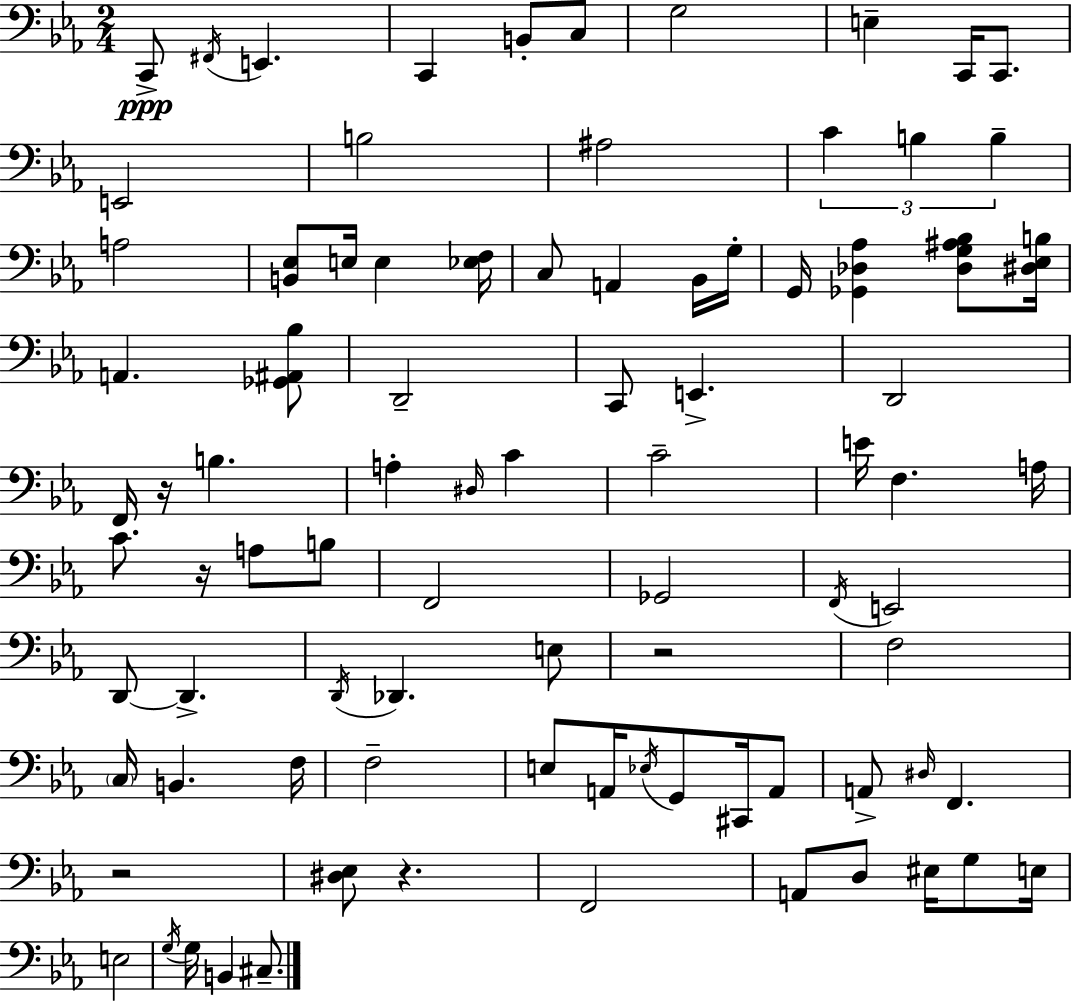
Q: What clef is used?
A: bass